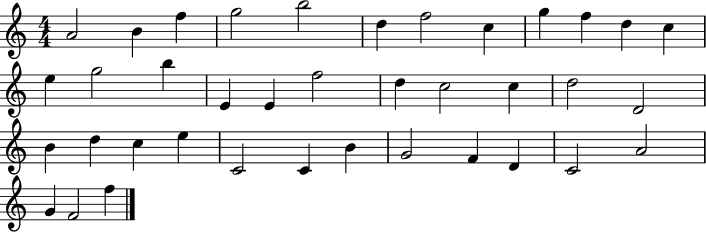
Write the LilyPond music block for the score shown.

{
  \clef treble
  \numericTimeSignature
  \time 4/4
  \key c \major
  a'2 b'4 f''4 | g''2 b''2 | d''4 f''2 c''4 | g''4 f''4 d''4 c''4 | \break e''4 g''2 b''4 | e'4 e'4 f''2 | d''4 c''2 c''4 | d''2 d'2 | \break b'4 d''4 c''4 e''4 | c'2 c'4 b'4 | g'2 f'4 d'4 | c'2 a'2 | \break g'4 f'2 f''4 | \bar "|."
}